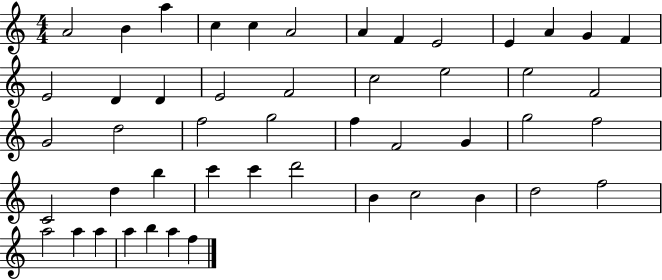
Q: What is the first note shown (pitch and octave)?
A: A4